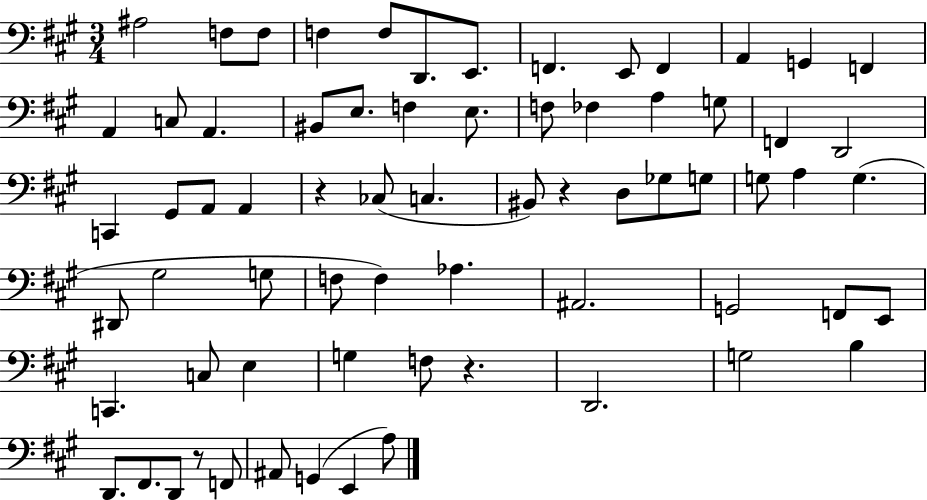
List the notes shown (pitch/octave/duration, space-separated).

A#3/h F3/e F3/e F3/q F3/e D2/e. E2/e. F2/q. E2/e F2/q A2/q G2/q F2/q A2/q C3/e A2/q. B#2/e E3/e. F3/q E3/e. F3/e Fb3/q A3/q G3/e F2/q D2/h C2/q G#2/e A2/e A2/q R/q Cb3/e C3/q. B#2/e R/q D3/e Gb3/e G3/e G3/e A3/q G3/q. D#2/e G#3/h G3/e F3/e F3/q Ab3/q. A#2/h. G2/h F2/e E2/e C2/q. C3/e E3/q G3/q F3/e R/q. D2/h. G3/h B3/q D2/e. F#2/e. D2/e R/e F2/e A#2/e G2/q E2/q A3/e